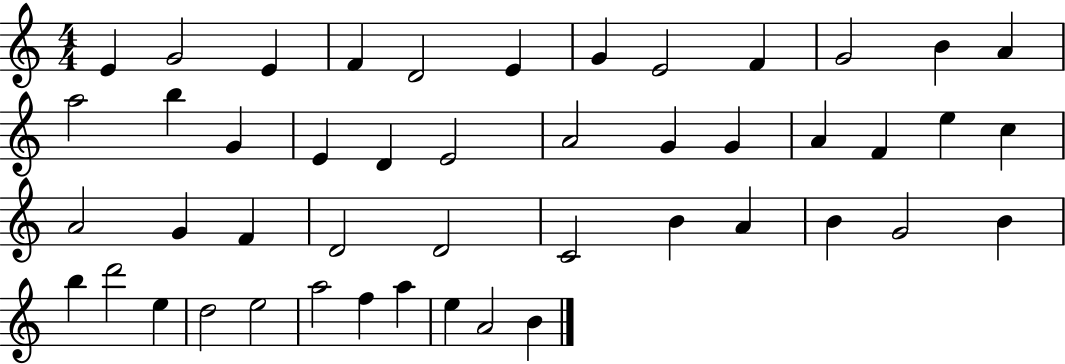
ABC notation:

X:1
T:
M:4/4
L:1/8
K:C
E2 G4 E2 | F2 D4 E2 | G2 E4 F2 | G4 B2 A2 |
a4 b2 G2 | E2 D2 E4 | A4 G2 G2 | A2 F2 e2 c2 |
A4 G2 F2 | D4 D4 | C4 B2 A2 | B2 G4 B2 |
b2 d'4 e2 | d4 e4 | a4 f2 a2 | e2 A4 B2 |]